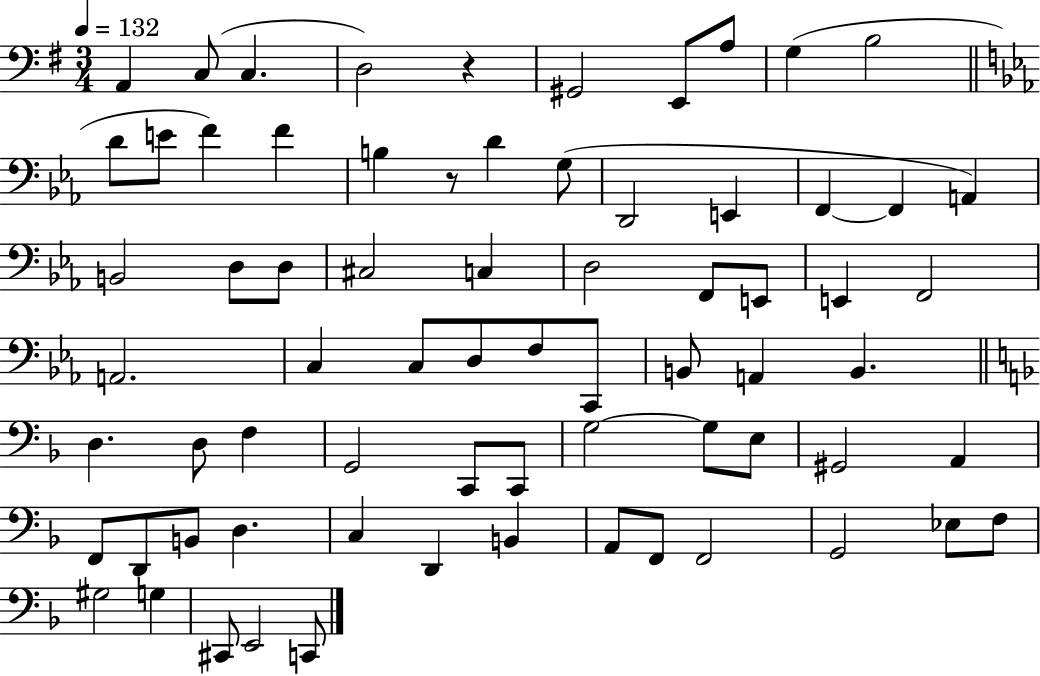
A2/q C3/e C3/q. D3/h R/q G#2/h E2/e A3/e G3/q B3/h D4/e E4/e F4/q F4/q B3/q R/e D4/q G3/e D2/h E2/q F2/q F2/q A2/q B2/h D3/e D3/e C#3/h C3/q D3/h F2/e E2/e E2/q F2/h A2/h. C3/q C3/e D3/e F3/e C2/e B2/e A2/q B2/q. D3/q. D3/e F3/q G2/h C2/e C2/e G3/h G3/e E3/e G#2/h A2/q F2/e D2/e B2/e D3/q. C3/q D2/q B2/q A2/e F2/e F2/h G2/h Eb3/e F3/e G#3/h G3/q C#2/e E2/h C2/e